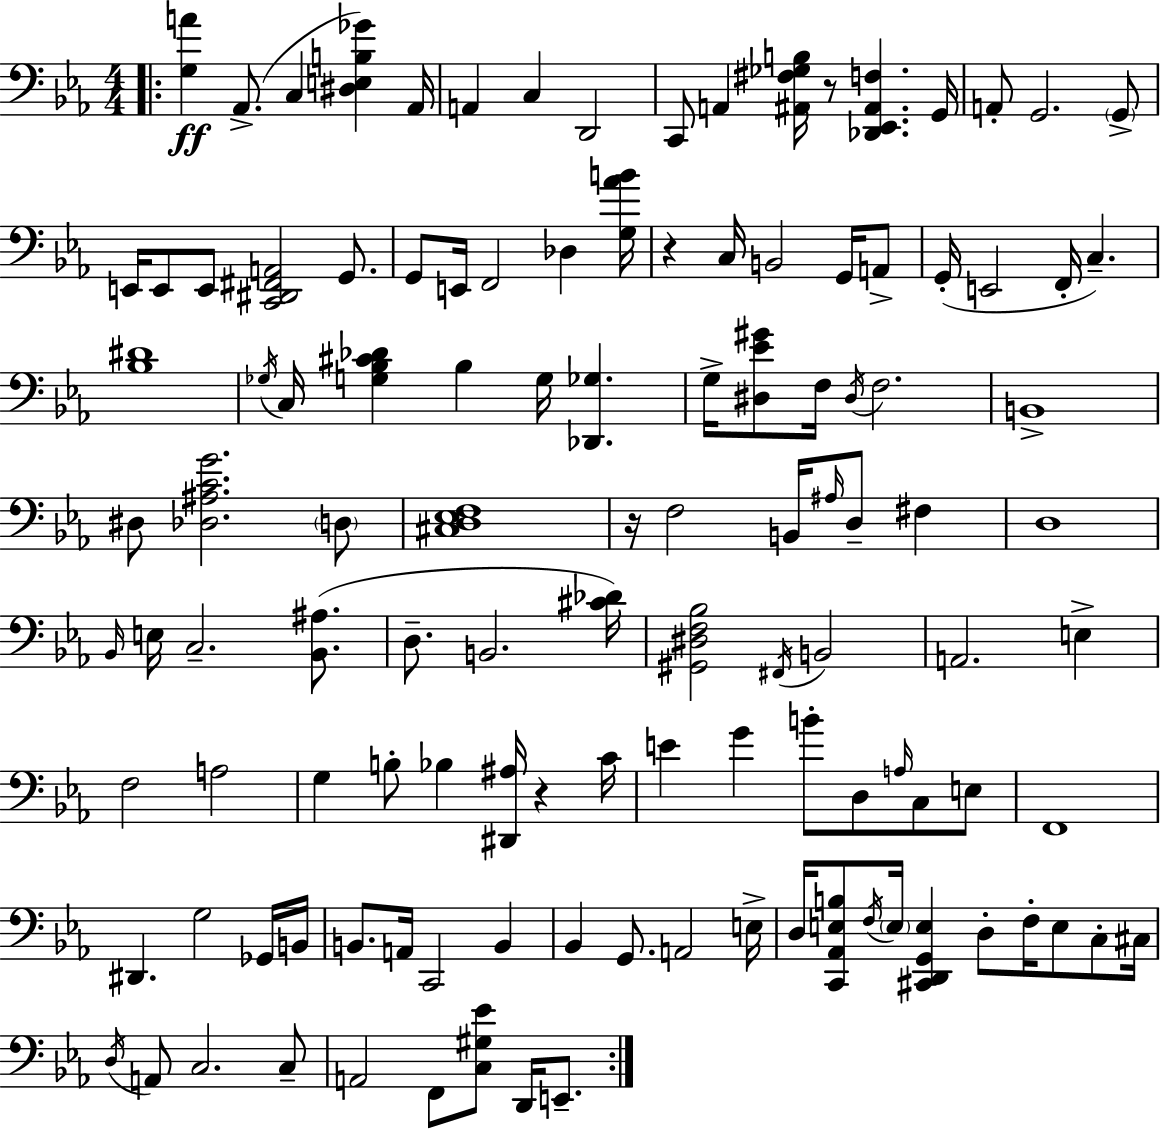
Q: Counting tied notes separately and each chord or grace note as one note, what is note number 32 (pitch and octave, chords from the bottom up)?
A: E2